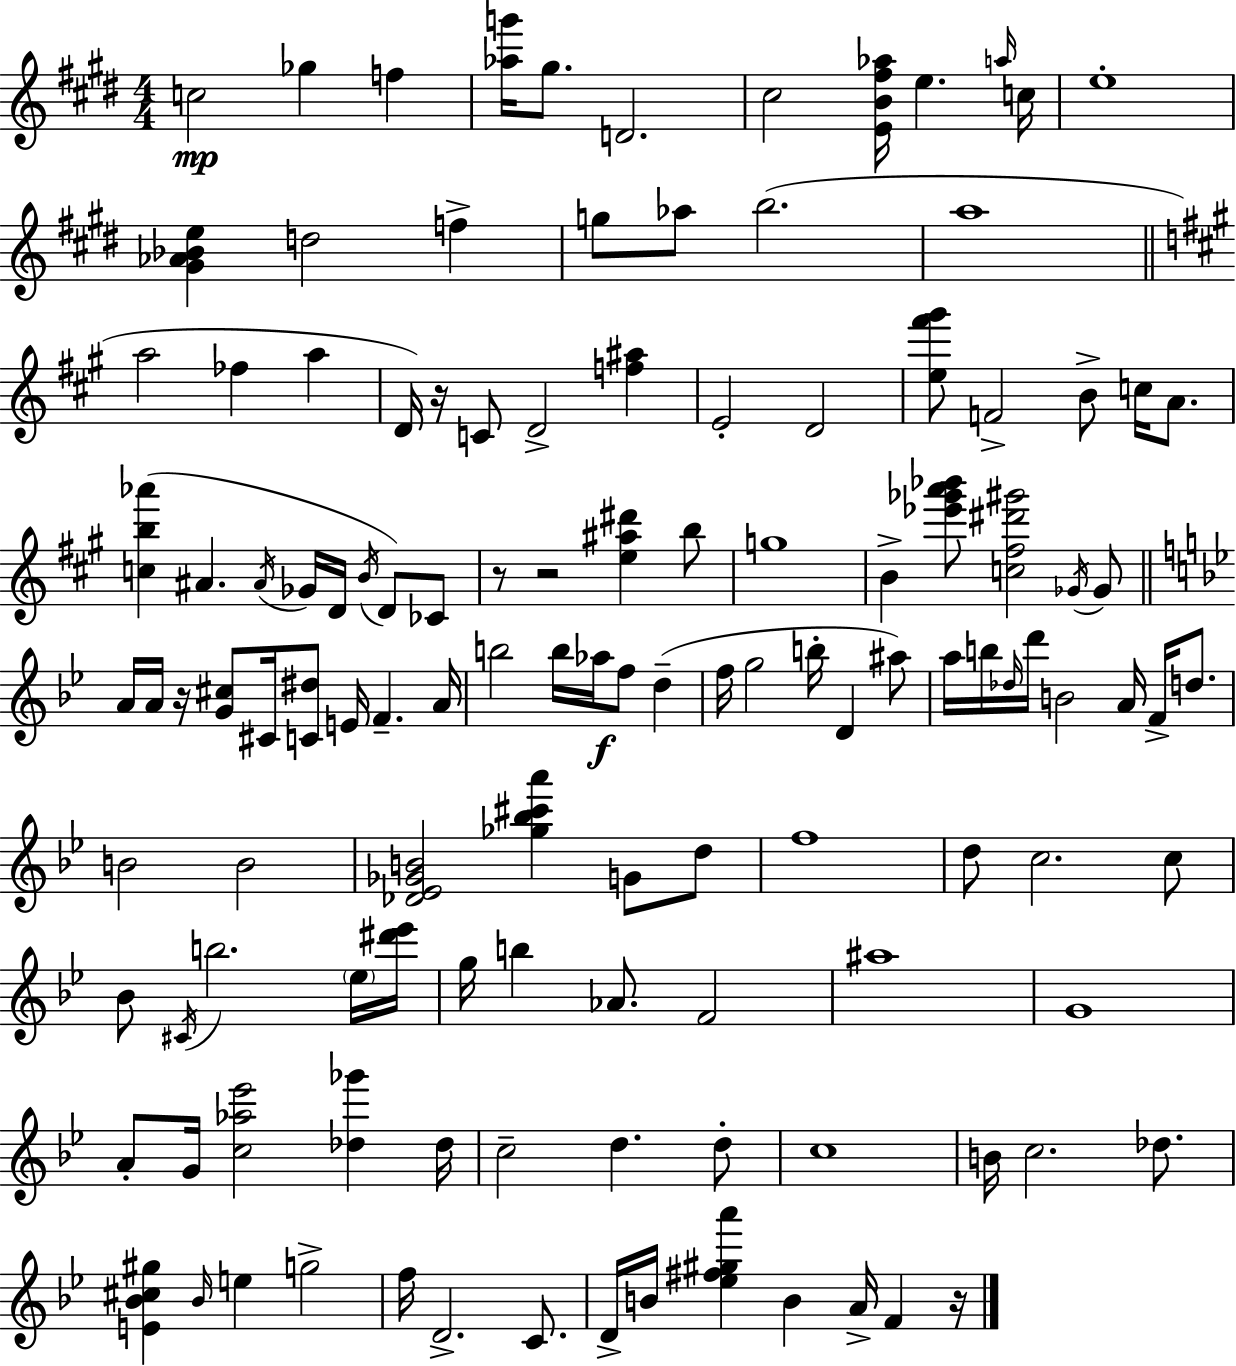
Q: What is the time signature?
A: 4/4